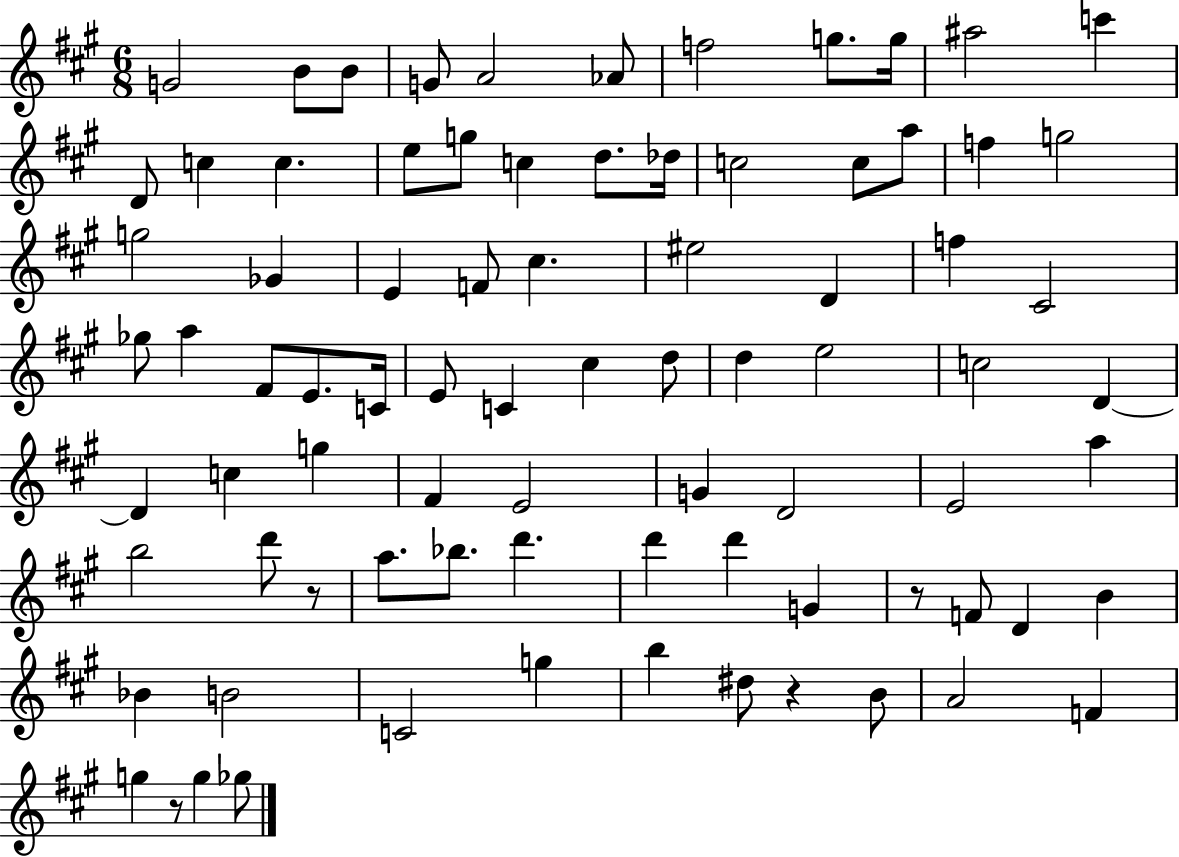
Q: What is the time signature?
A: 6/8